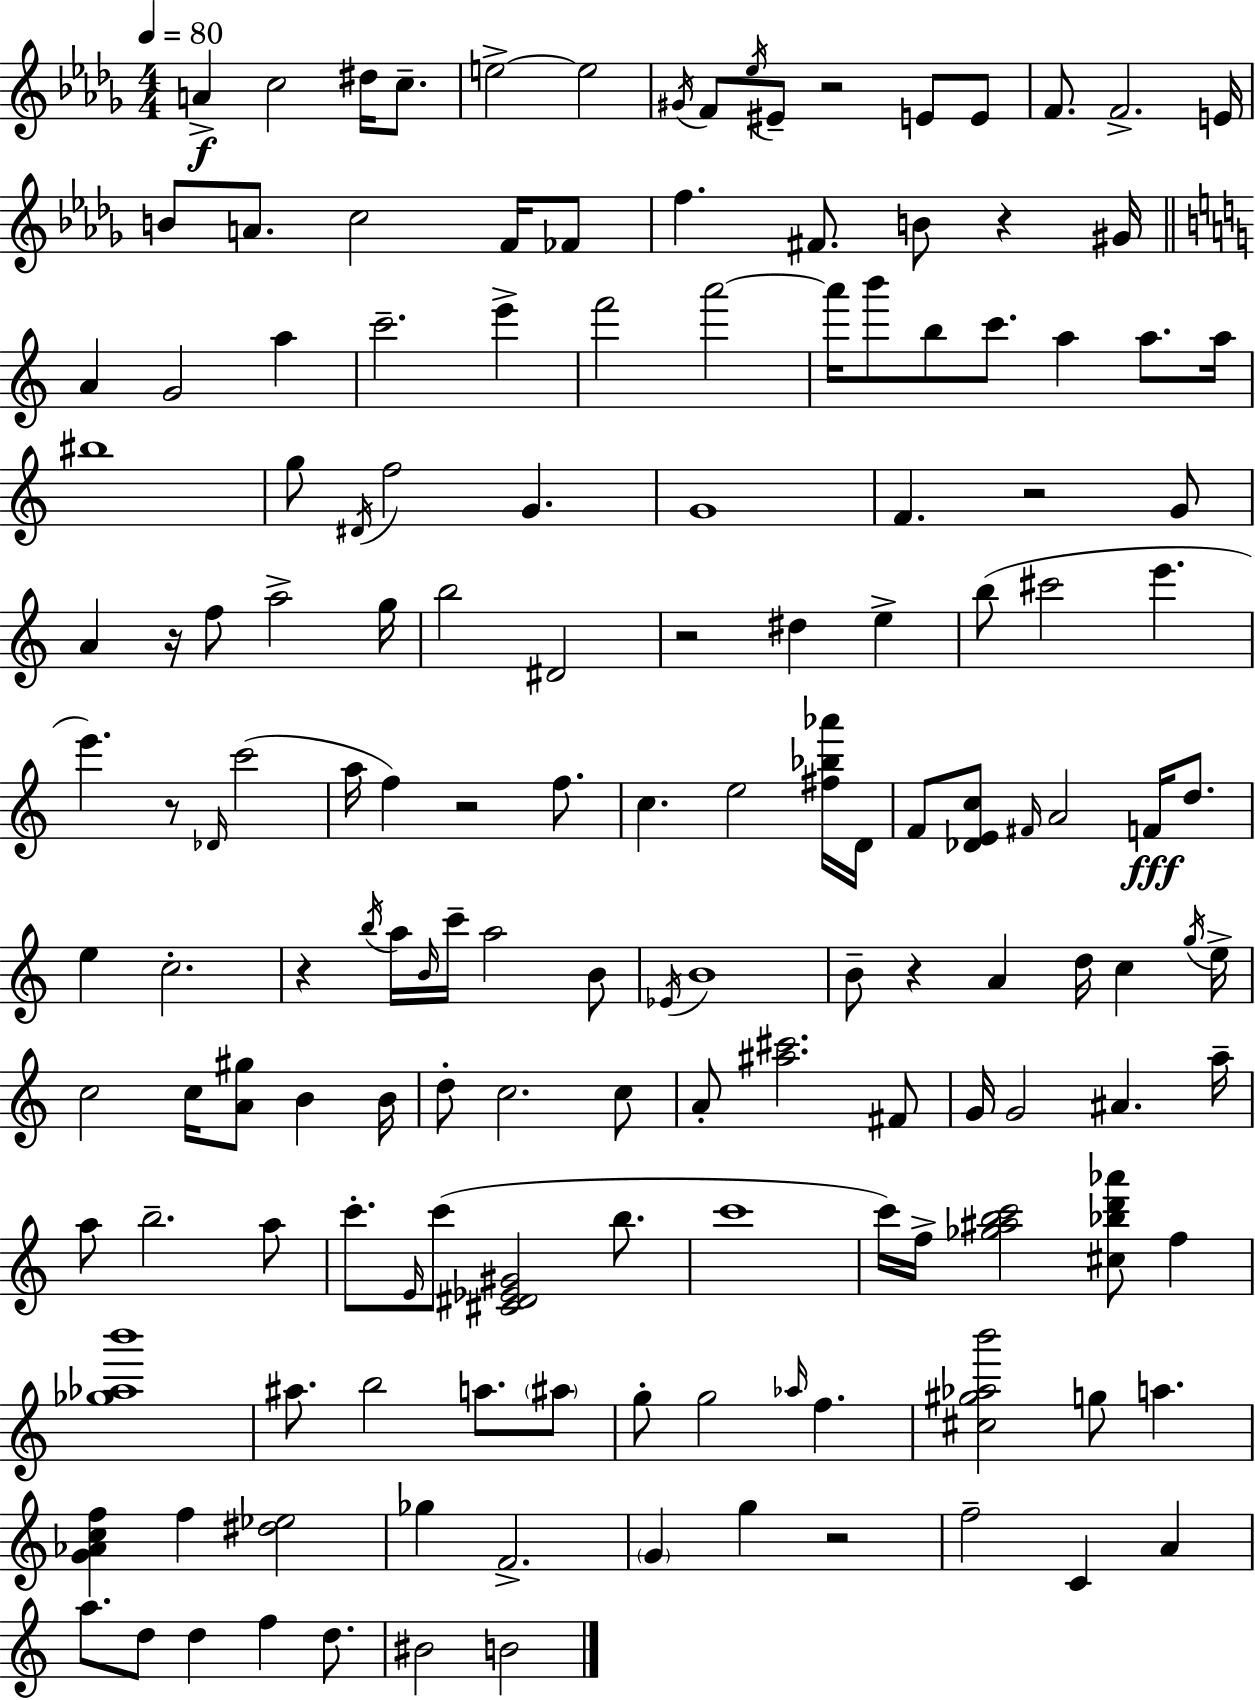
X:1
T:
M:4/4
L:1/8
Q:1/4=80
K:Bbm
!f!!accent!=A2 c4 ^d/2 !tenuto!c3/2 | !accent!=e4- =e4 | {/^G/2} F {/e/2} !tenuto!^E z4 =E =E | F3/2 !accent!F6 =E/2 |
=B =A3/2 c4 F/2 _F | f3 ^F3/2 =B z2 ^G/2 ||
K:Am
A2 G4 a2 | !tenuto!c'6 !accent!e'2 | f'4 a'4- | a'/2 b' b c'3/2 a2 a3/2 a/2 |
^b8 | g {/^D/2} f4 G3 | G8 | F3 z4 G |
A2 z/2 f !accent!a4 g/2 | b4 ^D4 | z4 ^d2 !accent!e2 | (b ^c'4 e'3 |
e'3) z {_D/2} (c'4 | a/2 f2) z4 f3/2 | c3 e4 [^f_b_a']/2 D/2 | F [_DEc] {^F/2} A4 !fff!=F/2 =d3/2 |
e2 .c6 | z2 {/b/2} a/2 {B/2} !tenuto!c'/2 a4 B | {/_E/2} B8 | !tenuto!B z2 A2 d/2 c2 {/g/2} !accent!e/2 |
c4 c/2 [A^g] B2 B/2 | .d c6 c | .A [^a^c']6 ^F | G/2 G4 ^A3 !tenuto!=a/2 |
a !tenuto!b6 a | .c'3/2 {E/2} (c' [^C^D_E^G]4 b3/2 | c'8 | c'/2) !accent!f/2 [_g^abc']4 [^c_bd'_a'] f2 |
[_g_ab']8 | ^a3/2 b4 =a3/2 ^a | .g g4 {_a/2} f3 | [^c^g_ab']4 =g =a3 |
[G_Acf]2 f2 [^d_e]4 | _g2 !accent!F6 | G2 g2 z4 | !tenuto!f4 C2 A2 |
a3/2 d d2 f2 d3/2 | ^B4 =B4 |]